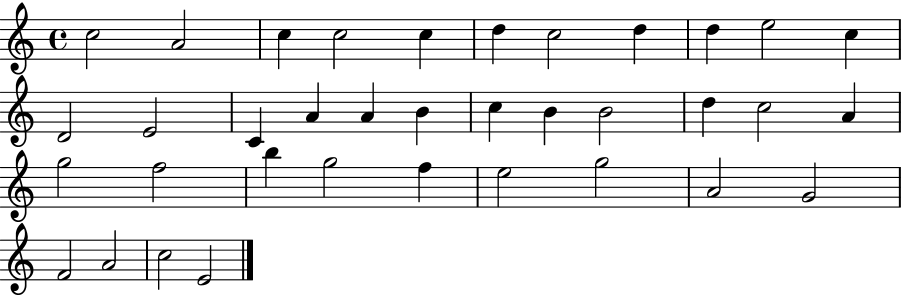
C5/h A4/h C5/q C5/h C5/q D5/q C5/h D5/q D5/q E5/h C5/q D4/h E4/h C4/q A4/q A4/q B4/q C5/q B4/q B4/h D5/q C5/h A4/q G5/h F5/h B5/q G5/h F5/q E5/h G5/h A4/h G4/h F4/h A4/h C5/h E4/h